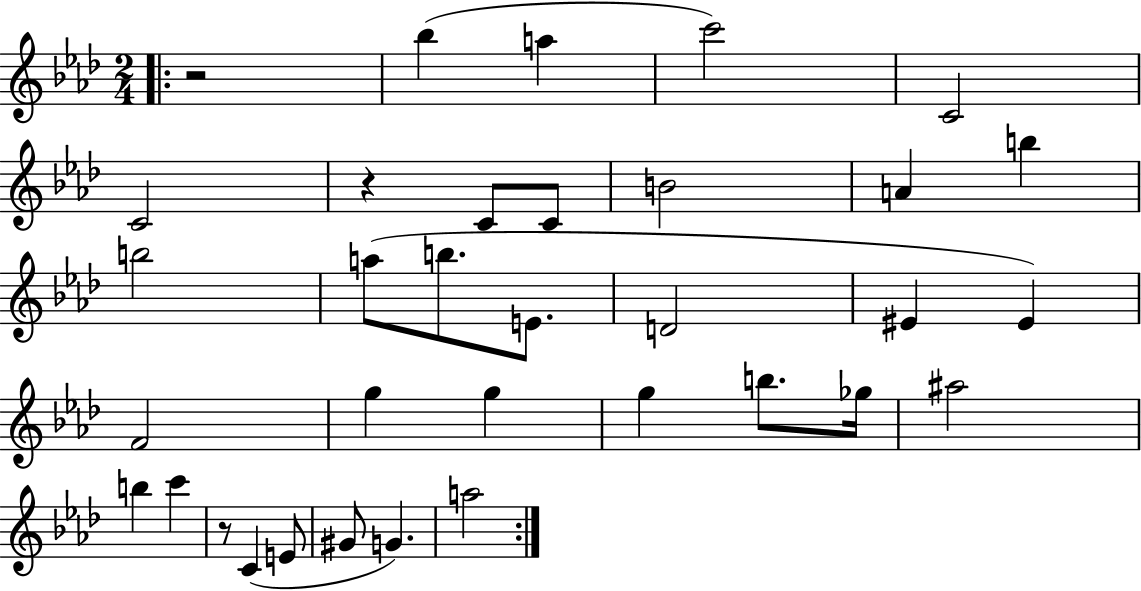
{
  \clef treble
  \numericTimeSignature
  \time 2/4
  \key aes \major
  \repeat volta 2 { \bar ".|:" r2 | bes''4( a''4 | c'''2) | c'2 | \break c'2 | r4 c'8 c'8 | b'2 | a'4 b''4 | \break b''2 | a''8( b''8. e'8. | d'2 | eis'4 eis'4) | \break f'2 | g''4 g''4 | g''4 b''8. ges''16 | ais''2 | \break b''4 c'''4 | r8 c'4( e'8 | gis'8 g'4.) | a''2 | \break }
}